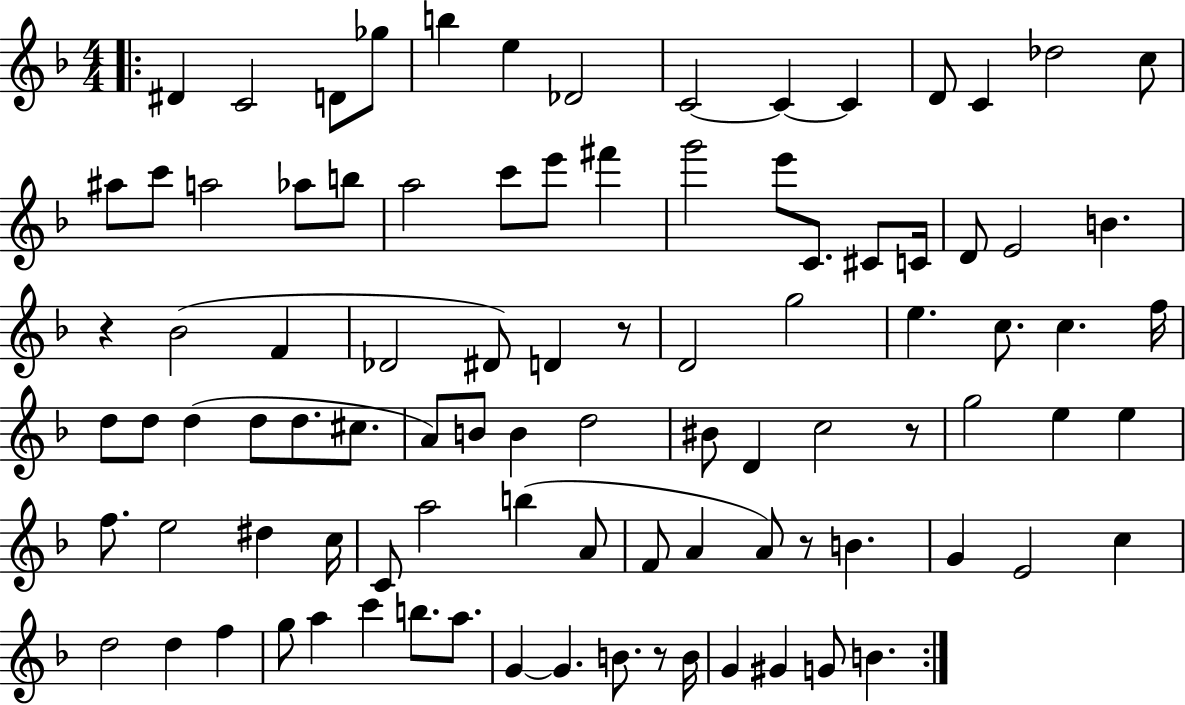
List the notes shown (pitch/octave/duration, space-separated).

D#4/q C4/h D4/e Gb5/e B5/q E5/q Db4/h C4/h C4/q C4/q D4/e C4/q Db5/h C5/e A#5/e C6/e A5/h Ab5/e B5/e A5/h C6/e E6/e F#6/q G6/h E6/e C4/e. C#4/e C4/s D4/e E4/h B4/q. R/q Bb4/h F4/q Db4/h D#4/e D4/q R/e D4/h G5/h E5/q. C5/e. C5/q. F5/s D5/e D5/e D5/q D5/e D5/e. C#5/e. A4/e B4/e B4/q D5/h B#4/e D4/q C5/h R/e G5/h E5/q E5/q F5/e. E5/h D#5/q C5/s C4/e A5/h B5/q A4/e F4/e A4/q A4/e R/e B4/q. G4/q E4/h C5/q D5/h D5/q F5/q G5/e A5/q C6/q B5/e. A5/e. G4/q G4/q. B4/e. R/e B4/s G4/q G#4/q G4/e B4/q.